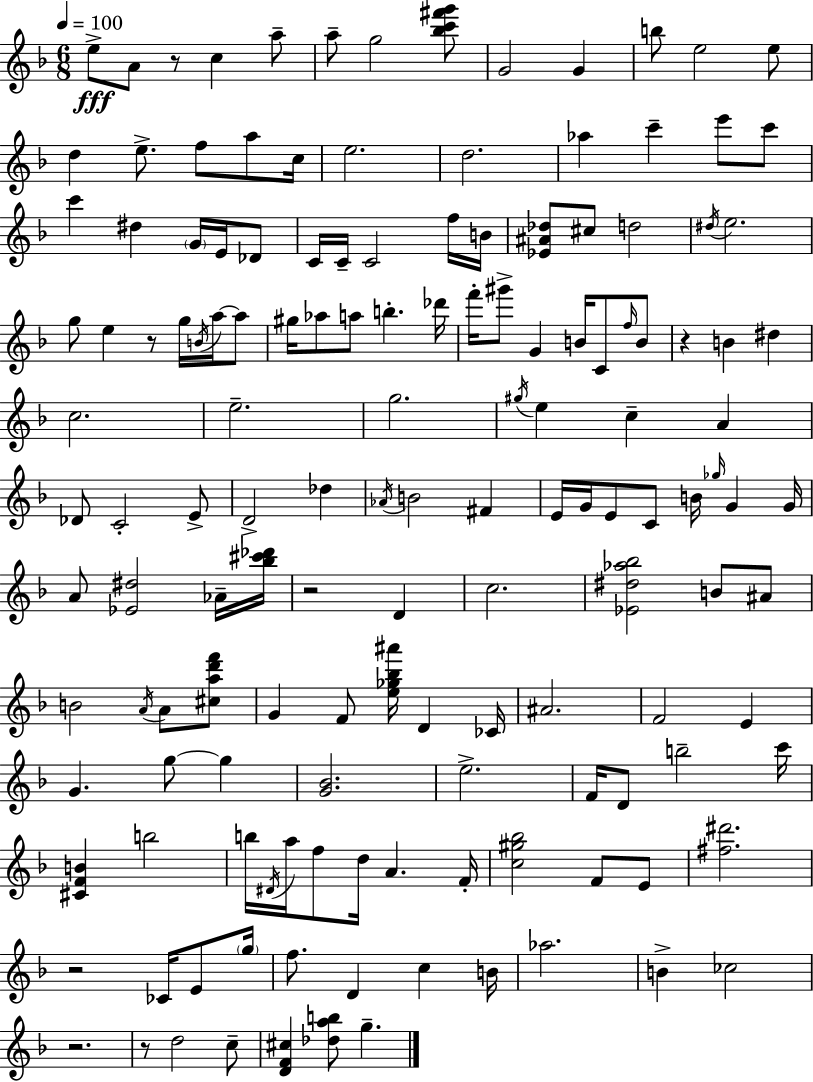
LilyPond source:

{
  \clef treble
  \numericTimeSignature
  \time 6/8
  \key d \minor
  \tempo 4 = 100
  e''8->\fff a'8 r8 c''4 a''8-- | a''8-- g''2 <bes'' c''' fis''' g'''>8 | g'2 g'4 | b''8 e''2 e''8 | \break d''4 e''8.-> f''8 a''8 c''16 | e''2. | d''2. | aes''4 c'''4-- e'''8 c'''8 | \break c'''4 dis''4 \parenthesize g'16 e'16 des'8 | c'16 c'16-- c'2 f''16 b'16 | <ees' ais' des''>8 cis''8 d''2 | \acciaccatura { dis''16 } e''2. | \break g''8 e''4 r8 g''16 \acciaccatura { b'16 } a''16~ a''8 | gis''16 aes''8 a''8 b''4.-. des'''16 | f'''16-. gis'''8-> g'4 b'16 c'8 \grace { f''16 } b'8 | r4 b'4 dis''4 | \break c''2. | e''2.-- | g''2. | \acciaccatura { gis''16 } e''4 c''4-- a'4 | \break des'8 c'2-. e'8-> | d'2-> des''4 | \acciaccatura { aes'16 } b'2 fis'4 | e'16 g'16 e'8 c'8 b'16 \grace { ges''16 } g'4 g'16 | \break a'8 <ees' dis''>2 aes'16-- <bes'' cis''' des'''>16 | r2 d'4 | c''2. | <ees' dis'' aes'' bes''>2 b'8 ais'8 | \break b'2 \acciaccatura { a'16 } a'8 <cis'' a'' d''' f'''>8 | g'4 f'8 <e'' ges'' bes'' ais'''>16 d'4 ces'16 | ais'2. | f'2 e'4 | \break g'4. g''8~ g''4 | <g' bes'>2. | e''2.-> | f'16 d'8 b''2-- c'''16 | \break <cis' f' b'>4 b''2 | b''16 \acciaccatura { dis'16 } a''16 f''8 d''16 a'4. f'16-. | <c'' gis'' bes''>2 f'8 e'8 | <fis'' dis'''>2. | \break r2 ces'16 e'8 \parenthesize g''16 | f''8. d'4 c''4 b'16 | aes''2. | b'4-> ces''2 | \break r2. | r8 d''2 c''8-- | <d' f' cis''>4 <des'' a'' b''>8 g''4.-- | \bar "|."
}